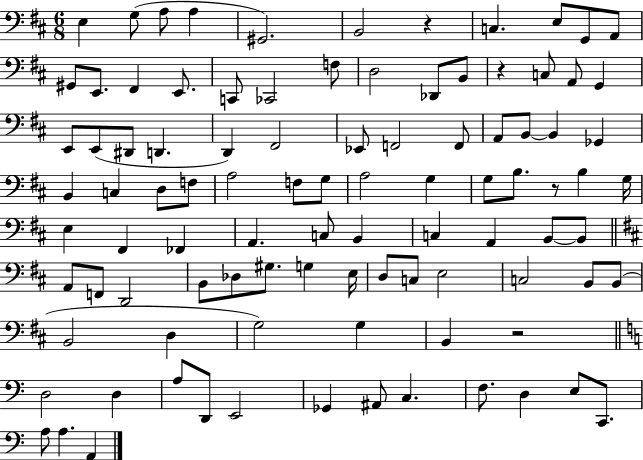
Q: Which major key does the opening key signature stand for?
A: D major